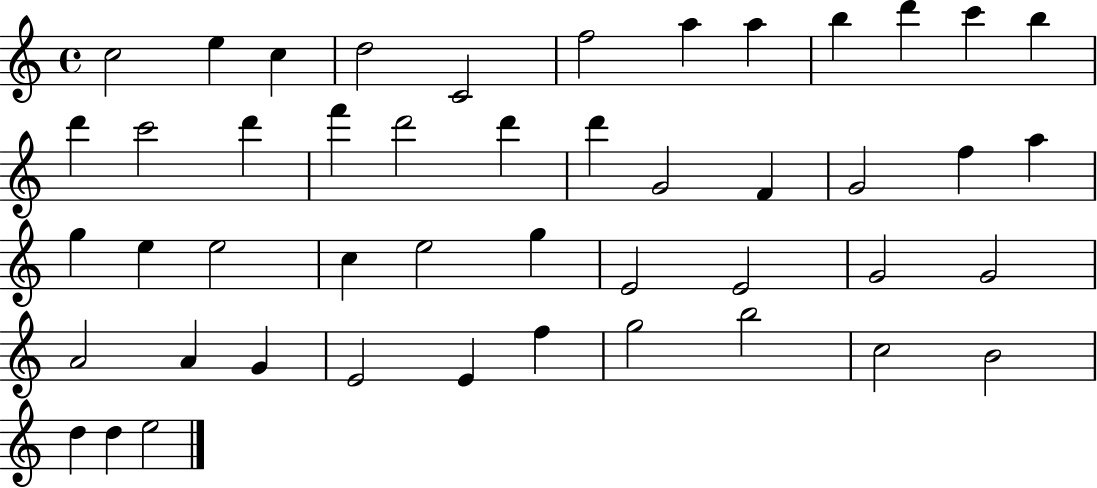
X:1
T:
M:C
L:1/8
K:C
c4 e2 c2 | d4 C4 | f4 a2 a2 | b2 d'2 c'2 b2 |
d'2 c'4 d'2 | f'2 d'4 d'2 | d'2 G4 F2 | G4 f2 a2 |
g2 e2 e4 | c2 e4 g2 | E4 E4 | G4 G4 |
A4 A2 G2 | E4 E2 f2 | g4 b4 | c4 B4 |
d2 d2 e4 |]